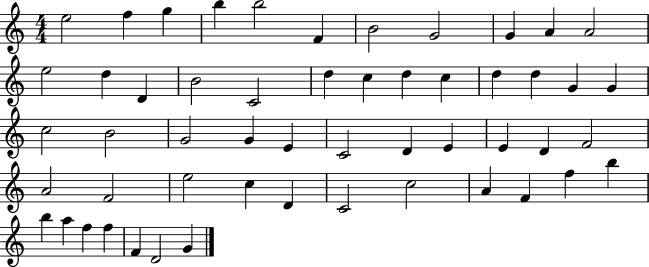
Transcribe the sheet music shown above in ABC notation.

X:1
T:
M:4/4
L:1/8
K:C
e4 f2 g2 | b2 b4 F2 | B4 G4 | G2 A2 A4 |
e4 d2 D2 | B4 C4 | d2 c2 d2 c2 | d2 d2 G2 G2 |
c4 B4 | G4 G2 E2 | C4 D2 E2 | E2 D2 F4 |
A4 F4 | e4 c2 D2 | C4 c4 | A2 F2 f2 b2 |
b2 a2 f2 f2 | F2 D4 G2 |]